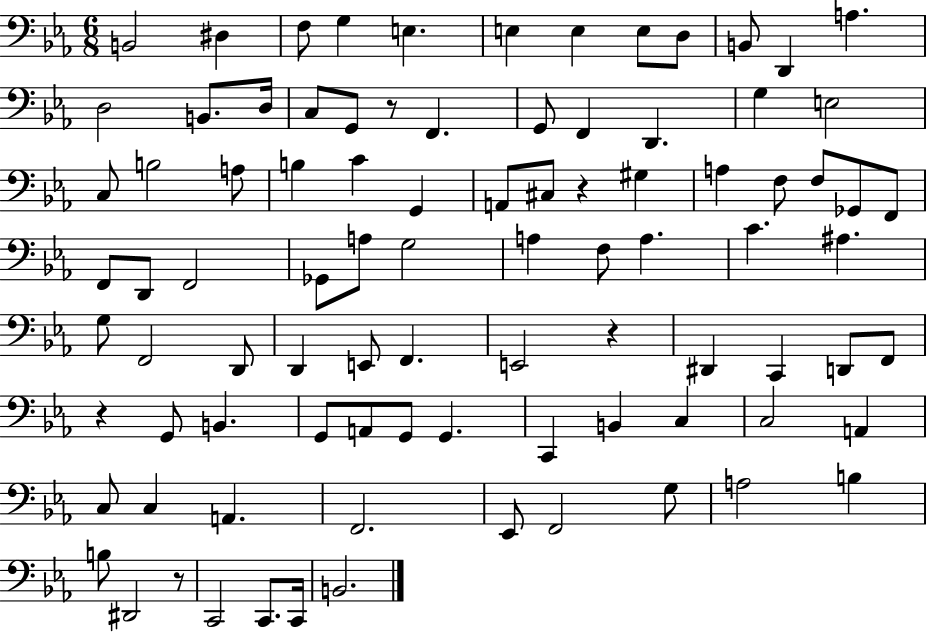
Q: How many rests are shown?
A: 5